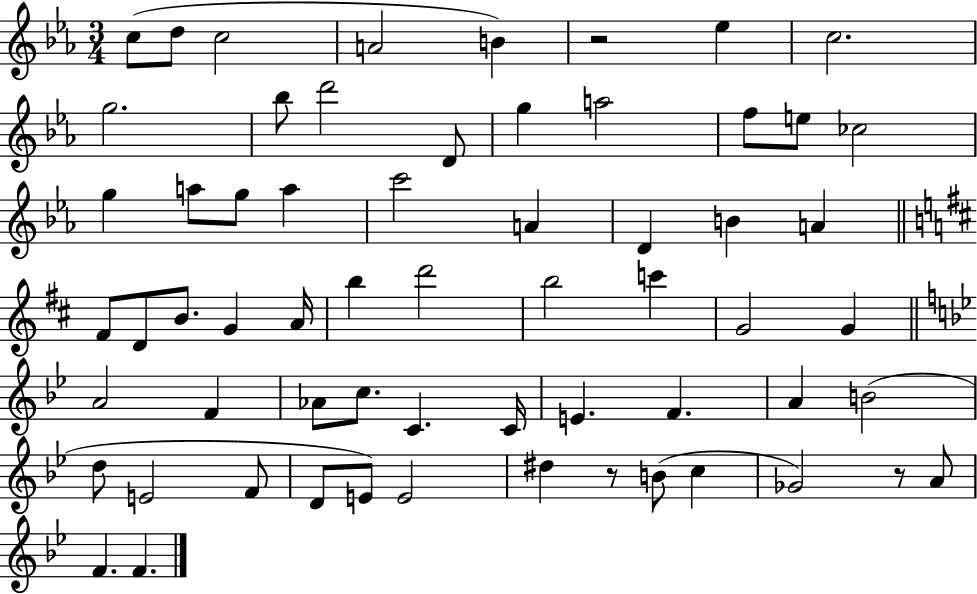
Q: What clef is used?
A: treble